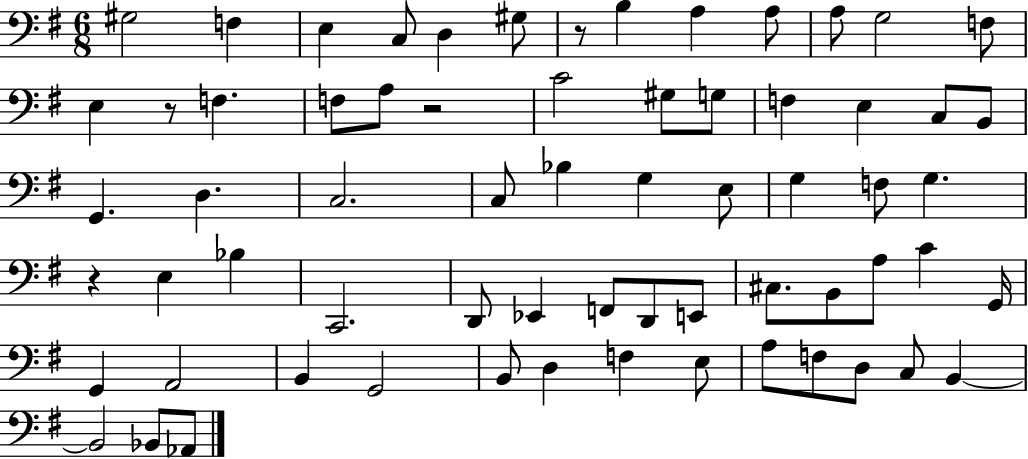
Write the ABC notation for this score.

X:1
T:
M:6/8
L:1/8
K:G clef=bass
^G,4 =F,2 | E,2 C, D,2 ^G, | z B,2 A,2 A, | A, G,4 =F, |
E,2 z =F,3 | =F, A, z4 | C4 ^G, =G, | =F,2 E,2 C, B,, |
G,,3 D,3 | C,6 | C, _B,2 G,2 E, | G,2 =F, G,3 |
z2 E,2 _B,2 | C,,6 | D,, _E,,2 =F,, D,, =E,, | ^C,3/2 B,, A, =C2 G,,/2 |
G,,2 A,,4 | B,,2 G,,4 | B,, D,2 =F,2 E, | A, =F, D, C, B,,2- |
B,,4 _B,, _A,, |]